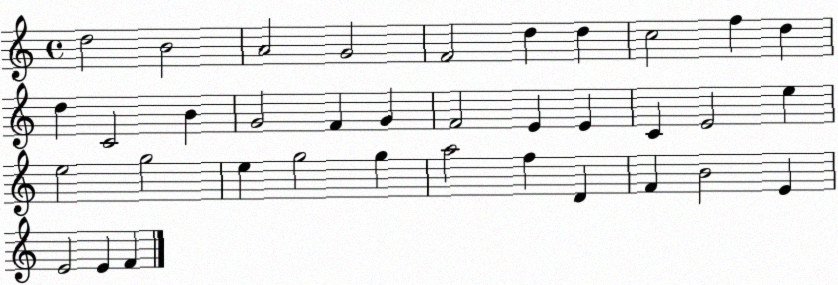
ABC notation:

X:1
T:
M:C
L:1/8
K:C
d4 B4 | A4 G4 | F4 d2 d2 | c4 f2 d2 |
d2 C4 B2 | G4 F2 G2 | F4 E2 E2 | C2 E4 e2 |
e4 g4 | e2 g4 g2 | a4 f2 D2 | F2 B4 E2 |
E4 E2 F2 |]